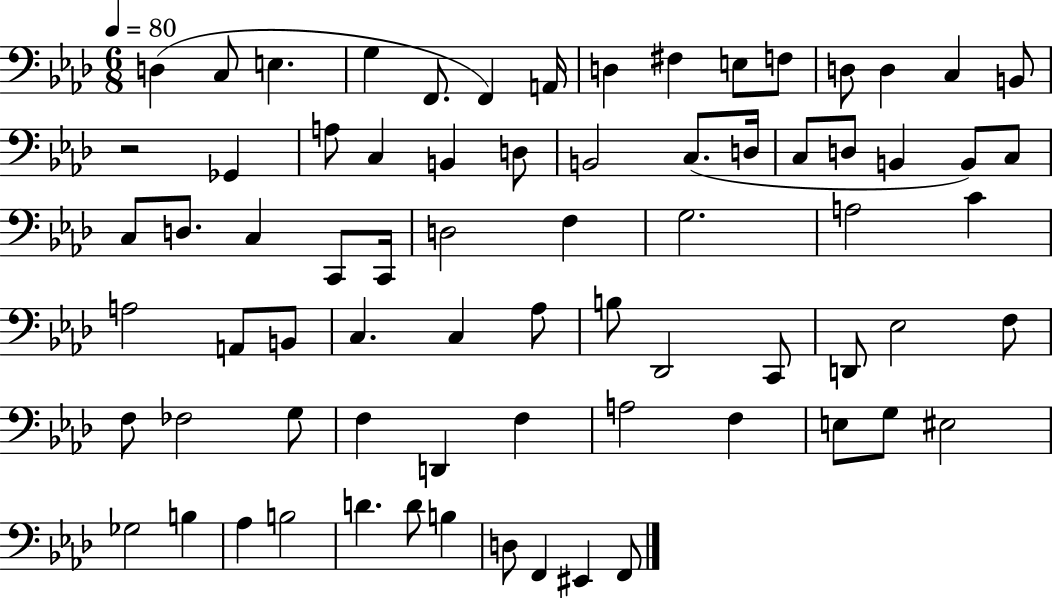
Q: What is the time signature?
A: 6/8